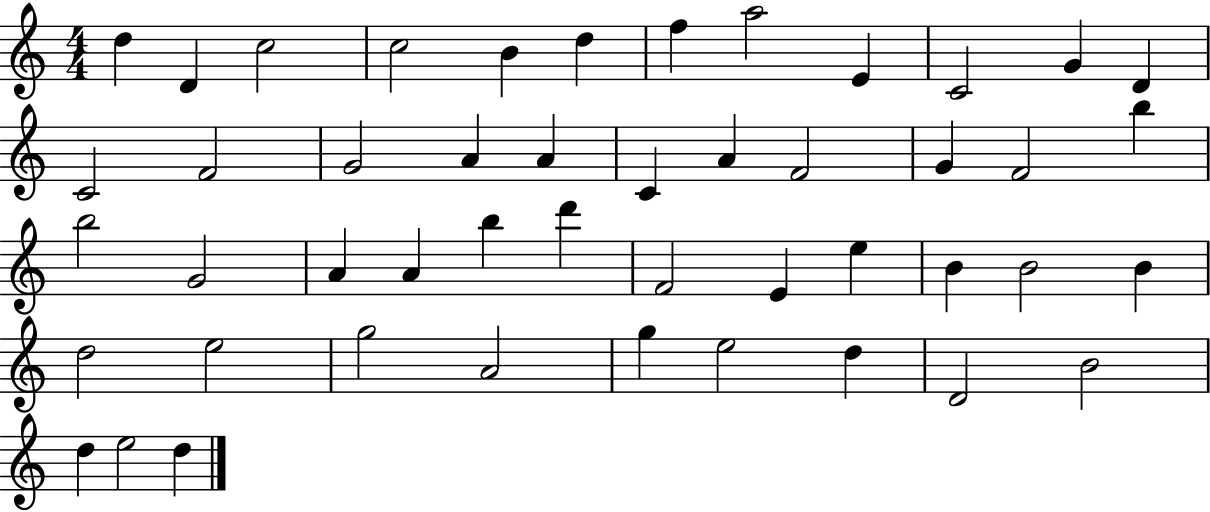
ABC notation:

X:1
T:
M:4/4
L:1/8
K:C
d2 D2 c4 | c4 B2 d2 | f2 a4 E2 | C4 G2 D2 |
C4 F4 | G4 A2 A2 | C2 A2 F4 | G2 F4 b2 |
b4 G4 | A2 A2 b2 d'2 | F4 E2 e2 | B2 B4 B2 |
d4 e4 | g4 A4 | g2 e4 d2 | D4 B4 |
d2 e4 d2 |]